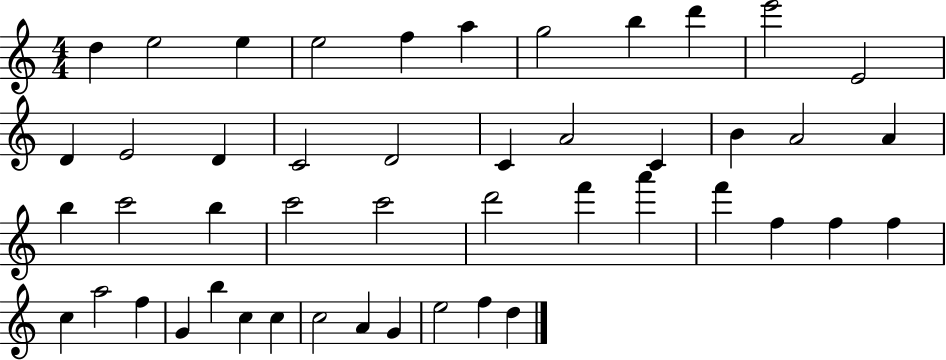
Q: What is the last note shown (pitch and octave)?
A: D5